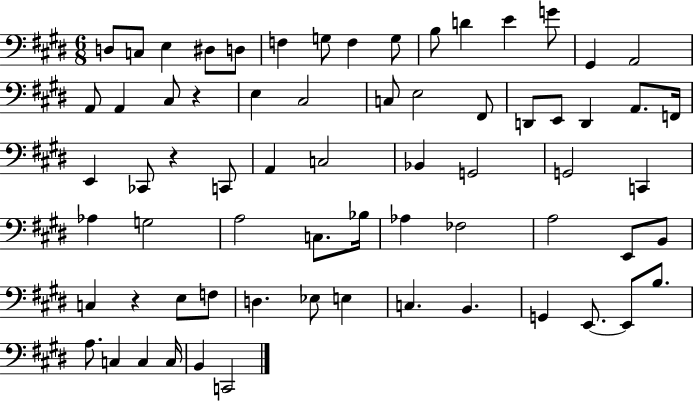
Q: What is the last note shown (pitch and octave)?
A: C2